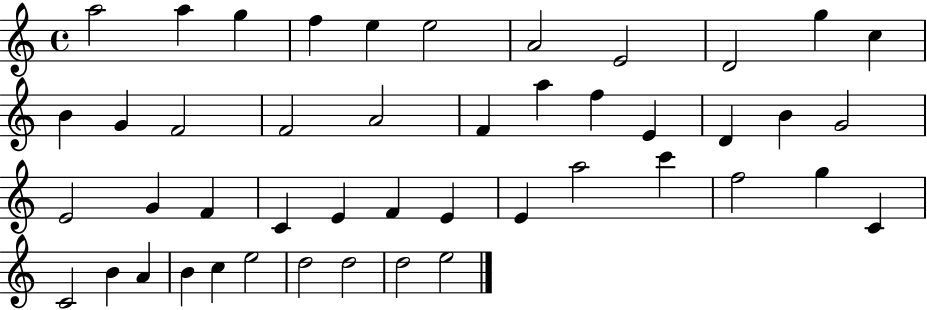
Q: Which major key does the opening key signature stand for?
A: C major